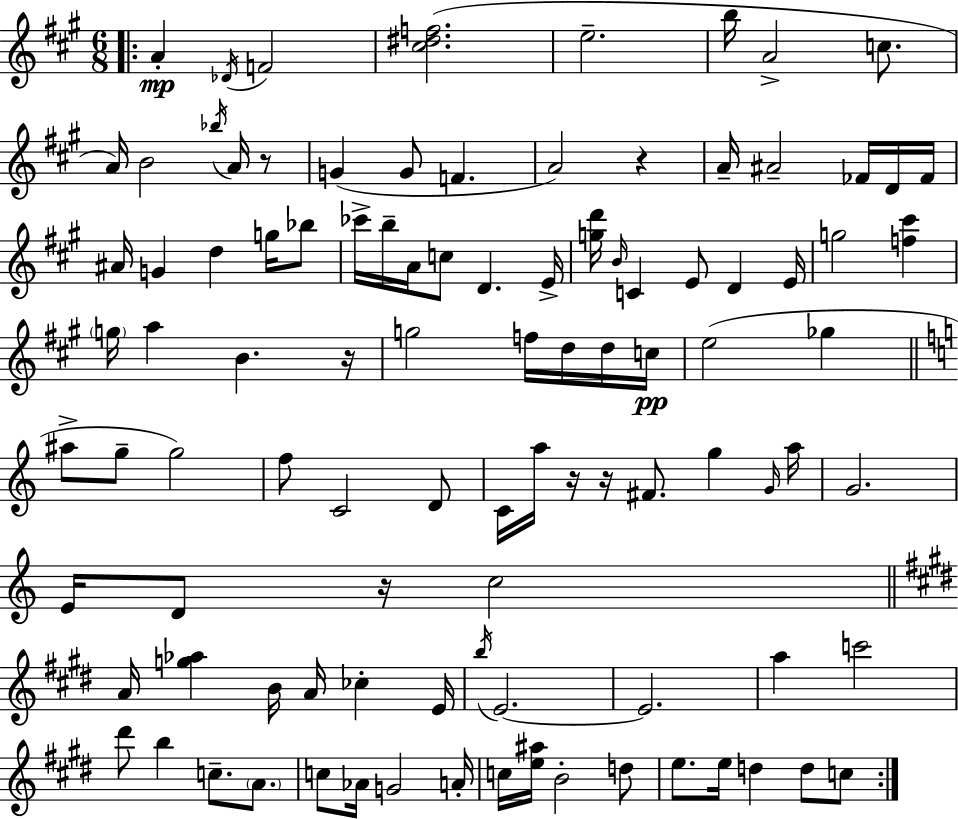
A4/q {Db4/s} F4/h [C#5,D#5,F5]/h. E5/h. B5/s A4/h C5/e. A4/s B4/h {Bb5/s} A4/s R/e G4/q G4/e F4/q. A4/h R/q A4/s A#4/h Fb4/s D4/s Fb4/s A#4/s G4/q D5/q G5/s Bb5/e Cb6/s B5/s A4/s C5/e D4/q. E4/s [G5,D6]/s {B4/s} C4/q E4/e D4/q E4/s G5/h [F5,C#6]/q G5/s A5/q B4/q. R/s G5/h F5/s D5/s D5/s C5/s E5/h Gb5/q A#5/e G5/e G5/h F5/e C4/h D4/e C4/s A5/s R/s R/s F#4/e. G5/q {G4/s} A5/s G4/h. E4/s D4/e R/s C5/h A4/s [G5,Ab5]/q B4/s A4/s Cb5/q E4/s {B5/s} E4/h. E4/h. A5/q C6/h D#6/e B5/q C5/e. A4/e. C5/e Ab4/s G4/h A4/s C5/s [E5,A#5]/s B4/h D5/e E5/e. E5/s D5/q D5/e C5/e